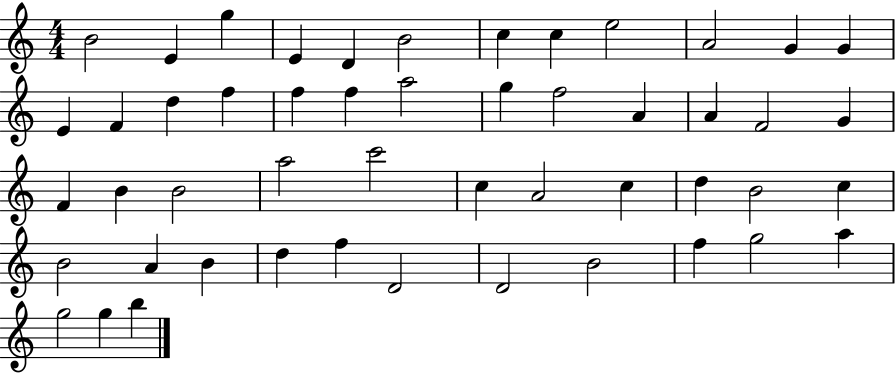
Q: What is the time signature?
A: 4/4